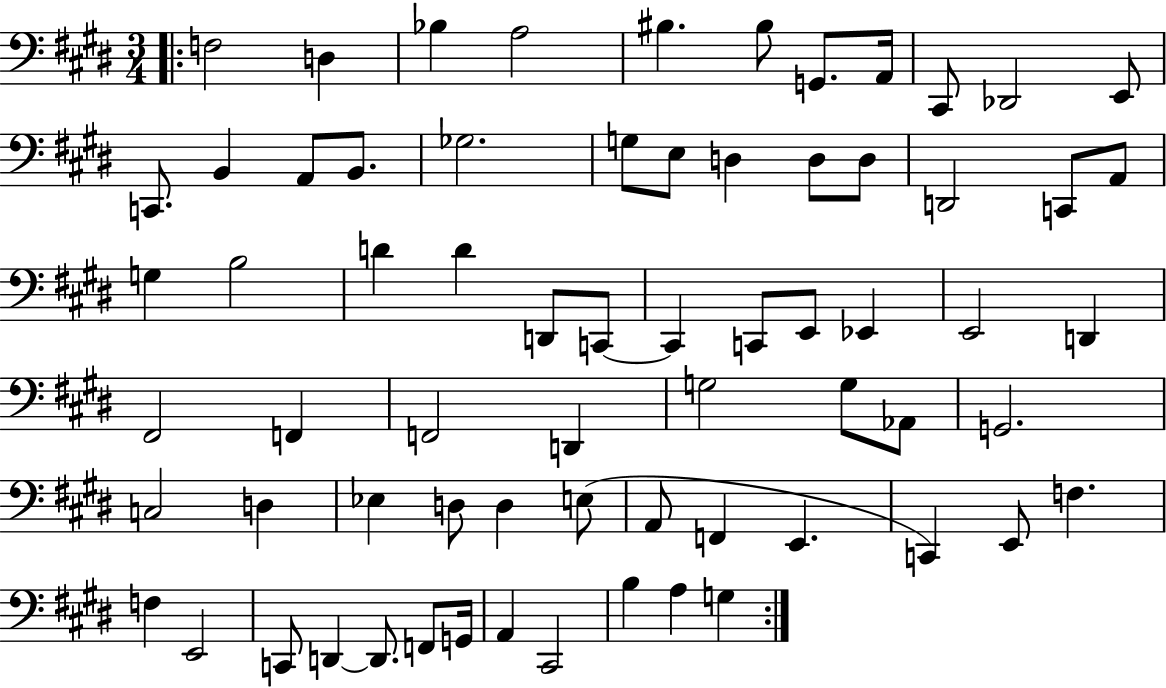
{
  \clef bass
  \numericTimeSignature
  \time 3/4
  \key e \major
  \repeat volta 2 { \bar ".|:" f2 d4 | bes4 a2 | bis4. bis8 g,8. a,16 | cis,8 des,2 e,8 | \break c,8. b,4 a,8 b,8. | ges2. | g8 e8 d4 d8 d8 | d,2 c,8 a,8 | \break g4 b2 | d'4 d'4 d,8 c,8~ | c,4 c,8 e,8 ees,4 | e,2 d,4 | \break fis,2 f,4 | f,2 d,4 | g2 g8 aes,8 | g,2. | \break c2 d4 | ees4 d8 d4 e8( | a,8 f,4 e,4. | c,4) e,8 f4. | \break f4 e,2 | c,8 d,4~ d,8. f,8 g,16 | a,4 cis,2 | b4 a4 g4 | \break }
}